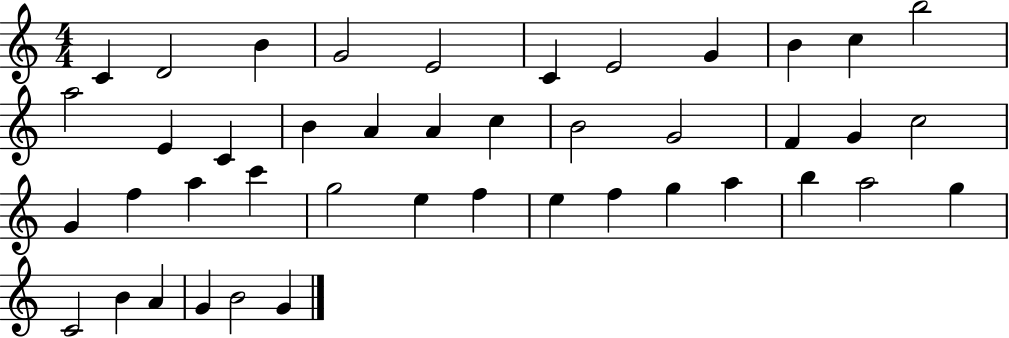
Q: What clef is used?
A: treble